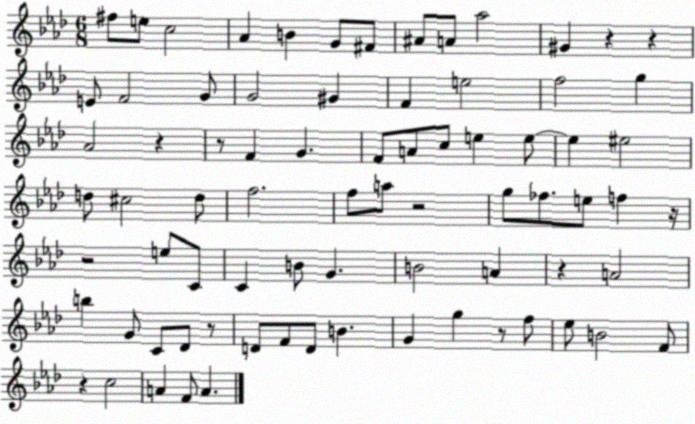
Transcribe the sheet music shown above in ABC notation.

X:1
T:
M:6/8
L:1/8
K:Ab
^f =e c4 | A2 =B2 G ^F | ^A =A _a4 | ^G2 z2 z2 |
=E F4 G | G4 ^G2 | F2 =e4 | f4 g2 |
A4 z2 | z F2 G3 | F =A c =e2 =e- | =e2 ^e4 |
=d ^c4 =d | f6 | f =a z4 | g _f3/2 =e =f2 z/2 |
z4 =e C | C2 =B G3 | =B4 =A2 | z2 =A4 |
=b2 G C D z | =D F =D =B3 | G2 g2 z f | e =B4 F |
z2 c4 | =A2 F =A3 |]